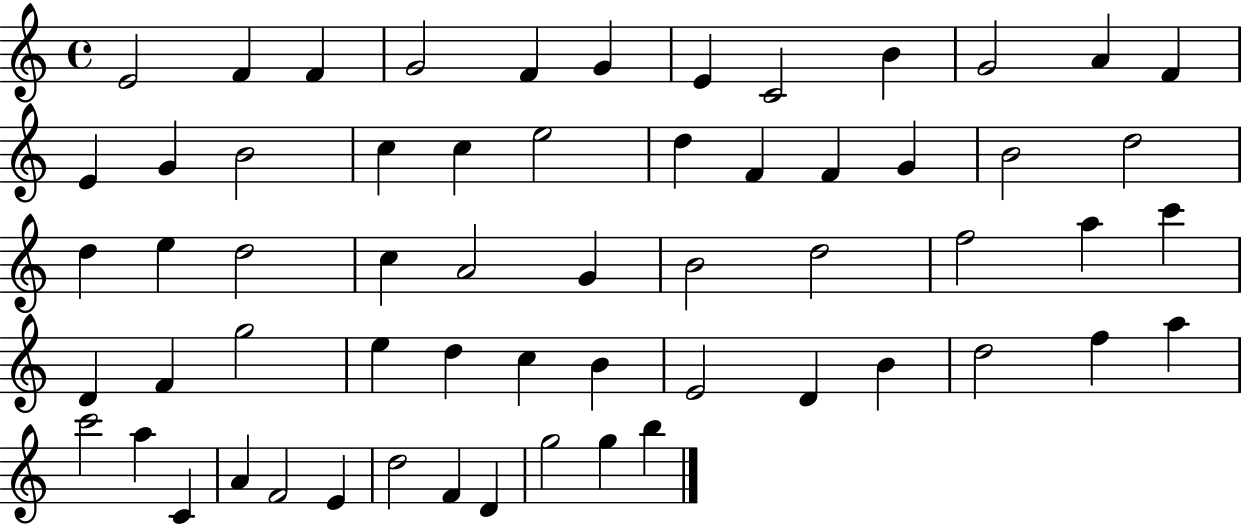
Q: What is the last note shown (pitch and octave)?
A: B5